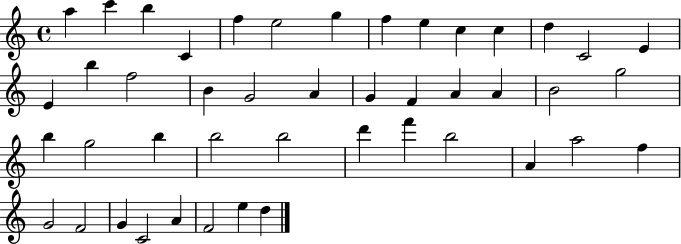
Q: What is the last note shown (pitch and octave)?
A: D5